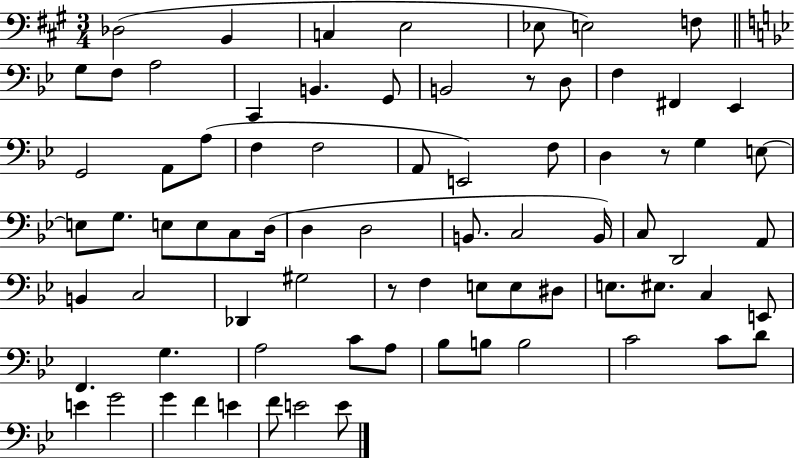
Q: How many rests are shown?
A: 3